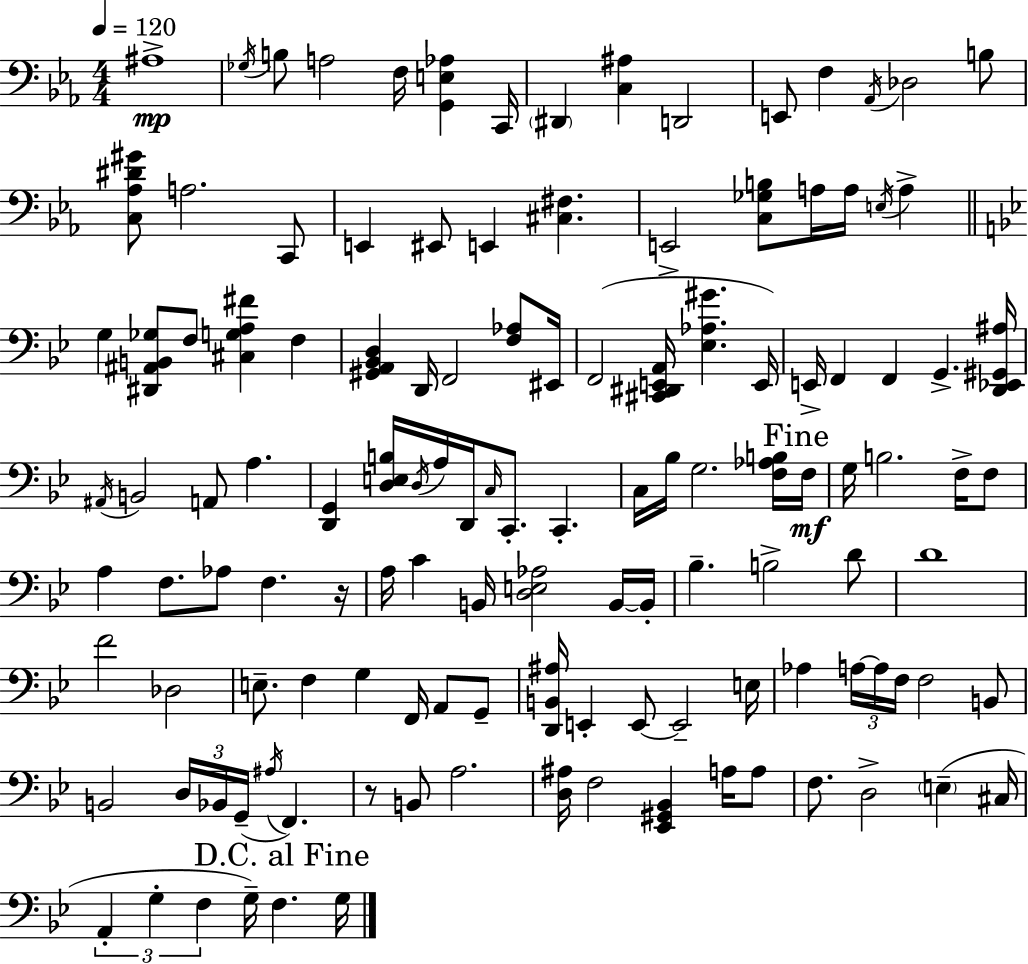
X:1
T:
M:4/4
L:1/8
Q:1/4=120
K:Eb clef=bass
!mp!!accent!^A,8 | {/_G,/2} =B, =A,4 F,/2 [=G,,=E,_A,]2 C,,/2 | ^D,,2 [C,^A,]2 =D,,4 | =E,, F,2 {/A,,/2} _D,4 =B, |
[C,A,^D^G] =A,6 C,, | =E,,2 ^E,, =E,,2 [^C,^F,]3 | !accent!=E,,4 [C,_G,=B,] =A,/2 =A,/2 {/=E,/2} !accent!=A,2 ||
K:Gm clef=bass
G,2 [^D,,^A,,=B,,_G,] F, [^C,=G,=A,^F]2 =F,2 | [^G,,A,,B,,D,]2 D,,/2 F,,4 [F,_A,] ^E,,/2 | (F,,4 [^C,,^D,,=E,,A,,]/2 [_E,_A,^G]3 =E,,/2) | !accent!=E,,/2 F,,2 F,,2 !accent!G,,3 [D,,_E,,^G,,^A,]/2 |
{/^A,,/2} =B,,4 =A,, =A,3 | [D,,G,,]2 [D,=E,=B,]/2 {/D,/2} A,/2 D,,/2 {C,/2} .C,,3/2 .C,,3 | C,/2 B,/2 G,6 [F,_A,=B,]/2 !mf!F,/2 "^Fine"| G,/2 =B,6 !accent!F,/2 F, |
A,2 F,3/2 _A, F,3 z/2 | A,/2 C2 =B,,/2 [D,=E,_A,]4 =B,,/2- .=B,,/2 | !tenuto!B,3 !accent!=B,4 D | D8 |
F4 _D,4 | !tenuto!=E,3/2 F,2 G,2 F,,/2 A,, !tenuto!G,, | [D,,=B,,^A,]/2 .=E,,2 =E,,- !tenuto!=E,,4 =E,/2 | _A,2 (3=A,/2- =A,/2 F,/2 F,4 =B,, |
=B,,4 (3D,/2 _B,,/2 (!tenuto!G,,/2 {/^A,/2} F,,3) | z =B,, A,6 | [D,^A,]/2 F,4 [E,,^G,,B,,]2 =A,/2 =A, | F,3/2 !accent!D,4 (!tenuto!=E,2 ^C,/2 |
(3.A,,2 .G,2 F,2 !tenuto!G,/2) F,3 G,/2 "^D.C. al Fine"|]